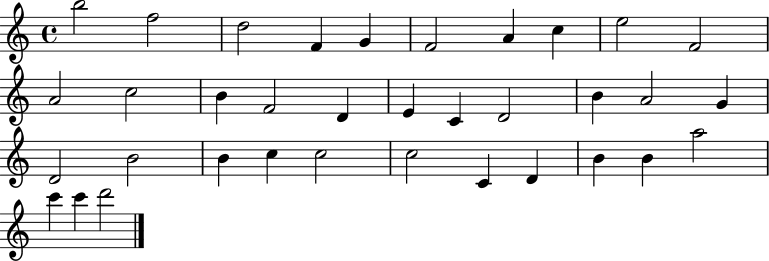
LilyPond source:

{
  \clef treble
  \time 4/4
  \defaultTimeSignature
  \key c \major
  b''2 f''2 | d''2 f'4 g'4 | f'2 a'4 c''4 | e''2 f'2 | \break a'2 c''2 | b'4 f'2 d'4 | e'4 c'4 d'2 | b'4 a'2 g'4 | \break d'2 b'2 | b'4 c''4 c''2 | c''2 c'4 d'4 | b'4 b'4 a''2 | \break c'''4 c'''4 d'''2 | \bar "|."
}